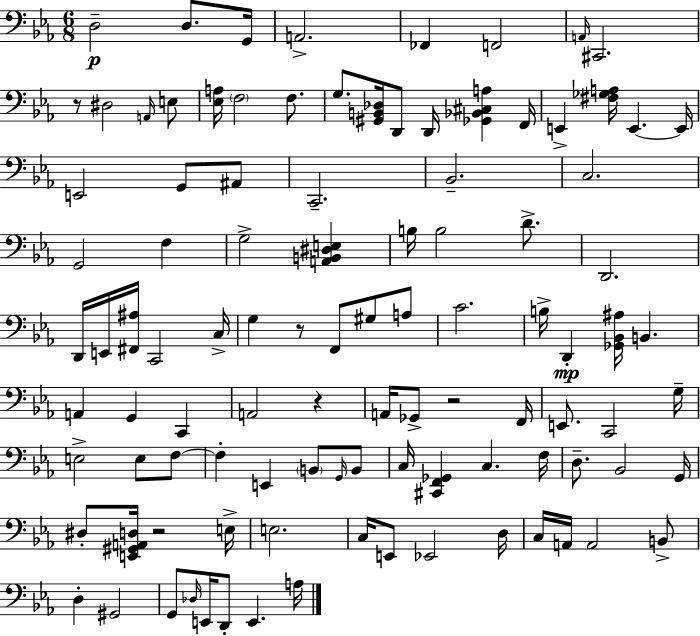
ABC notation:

X:1
T:
M:6/8
L:1/8
K:Cm clef=bass
!p!!tenuto!D,4 D,3/2 G,,/2 | !accent!=A,,6 | _F,,2 =F,,4 | {=A,,/2} ^C,,6 |
z ^D,4 {=A,,/2} =E, | [E,=A,]/2 F,4 F,3/2 | G,3/2 [^G,,=B,,_D,]/2 =D,, =D,,/2 [_G,,_B,,^C,=A,]2 F,,/2 | !accent!=E,,2 [^F,_G,=A,]/2 =E,,3- =E,,/2 |
=E,,4 G,, ^A,, | !tenuto!C,,6 | !tenuto!B,,6 | C,6 |
G,,4 F,2 | !accent!G,4 [=A,,=B,,^D,=E,]2 | =B,/2 =B,4 !accent!D3/2 | D,,6 |
D,,/2 =E,,/2 [^F,,^A,]/2 C,,4 !accent!C,/2 | G,2 z F,, ^G, =A, | C6 | !accent!=B,/2 !mp!.D,,2 [_G,,_B,,^A,]/2 =B,,3 |
=A,,2 G,,2 C,,2 | =A,,4 z2 | =A,,/2 !accent!_G,, z4 F,,/2 | =E,,3/2 C,,4 !tenuto!G,/2 |
!accent!=E,4 =E, F,- | .F,2 =E,,2 =B,, {G,,/2} =B,, | C,/2 [^C,,F,,_G,,]2 =C,3 F,/2 | !tenuto!D,3/2 B,,4 G,,/2 |
.^D, [=E,,^G,,=A,,=D,]/2 z4 !accent!=E,/2 | =E,6 | C,/2 =E,, _E,,4 D,/2 | C,/2 =A,,/2 =A,,4 !accent!=B,, |
.D,2 ^G,,4 | G,, {_D,/2} =E,,/2 .=D,, =E,,3 =A,/2 |]